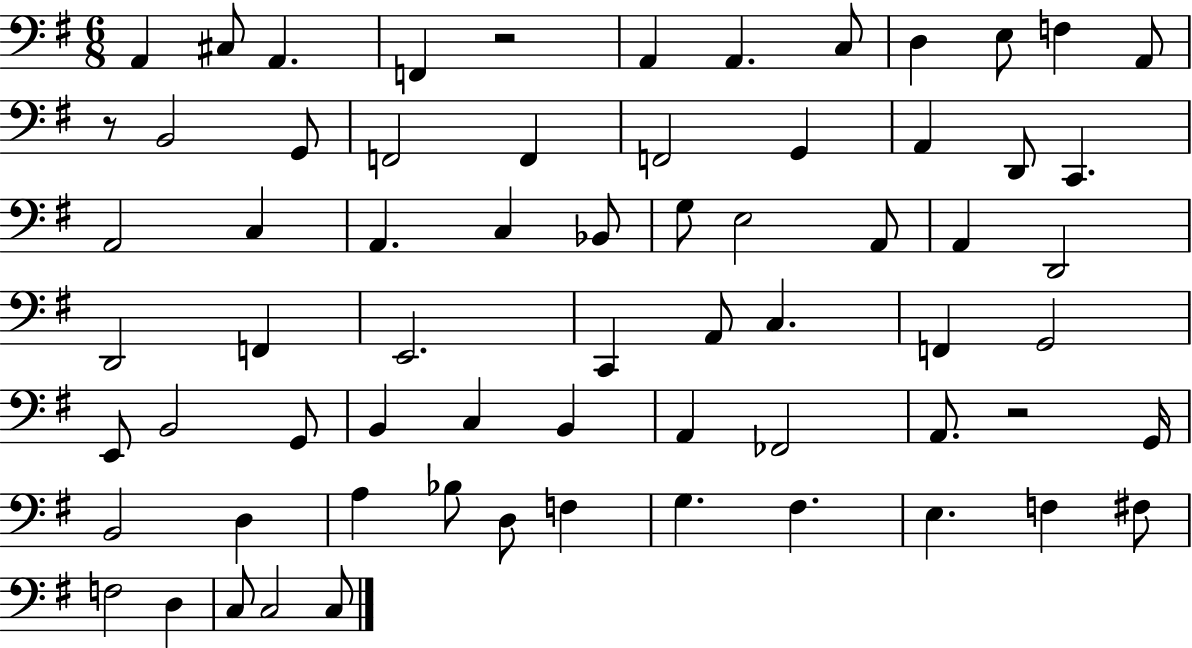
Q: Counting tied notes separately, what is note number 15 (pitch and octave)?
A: F2